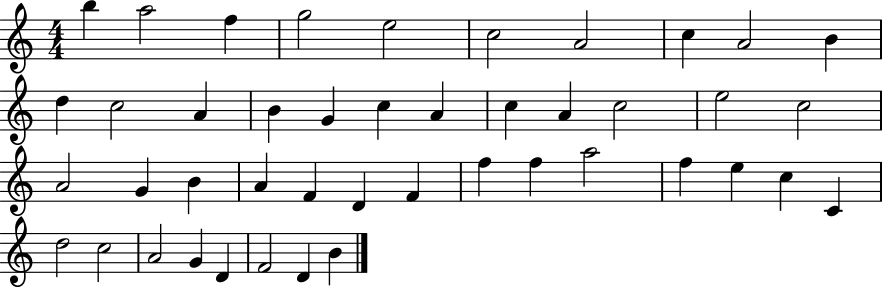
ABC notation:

X:1
T:
M:4/4
L:1/8
K:C
b2 a4 f2 | g4 e4 | c4 A4 | c2 A4 B2 |
d2 c4 A2 | B2 G2 c2 A2 | c2 A2 c4 | e4 c4 |
A4 G2 B2 | A2 F2 D2 F2 | f2 f2 a4 | f2 e2 c2 C2 |
d4 c4 | A4 G2 D2 | F4 D2 B2 |]